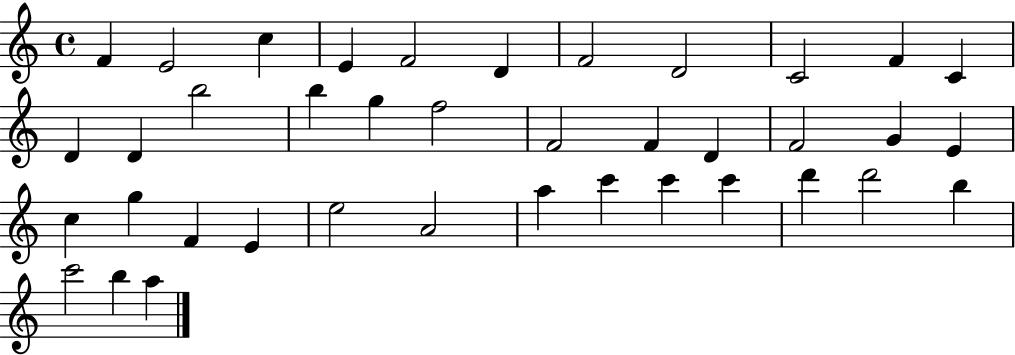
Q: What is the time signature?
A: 4/4